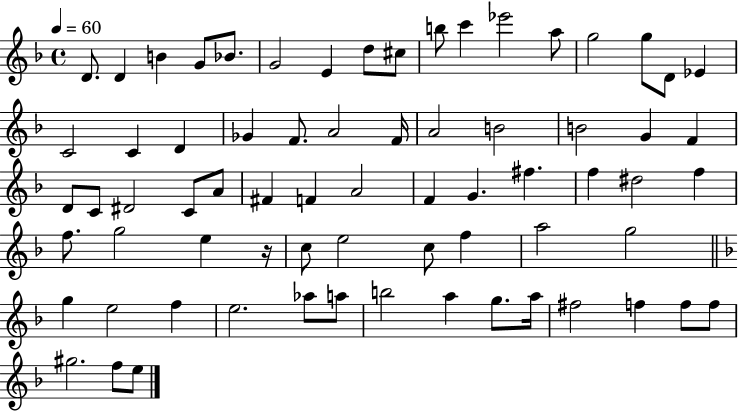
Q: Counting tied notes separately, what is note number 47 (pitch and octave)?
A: C5